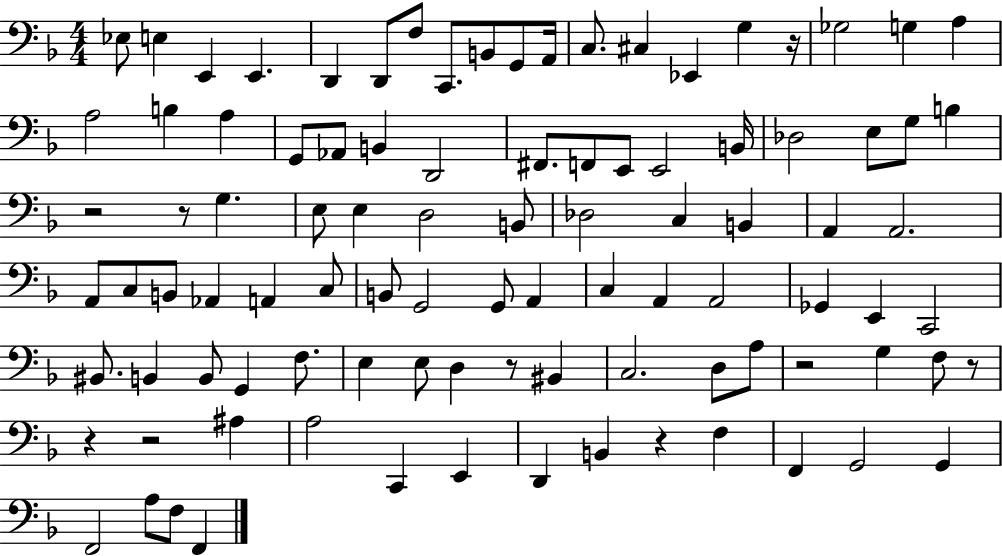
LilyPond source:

{
  \clef bass
  \numericTimeSignature
  \time 4/4
  \key f \major
  ees8 e4 e,4 e,4. | d,4 d,8 f8 c,8. b,8 g,8 a,16 | c8. cis4 ees,4 g4 r16 | ges2 g4 a4 | \break a2 b4 a4 | g,8 aes,8 b,4 d,2 | fis,8. f,8 e,8 e,2 b,16 | des2 e8 g8 b4 | \break r2 r8 g4. | e8 e4 d2 b,8 | des2 c4 b,4 | a,4 a,2. | \break a,8 c8 b,8 aes,4 a,4 c8 | b,8 g,2 g,8 a,4 | c4 a,4 a,2 | ges,4 e,4 c,2 | \break bis,8. b,4 b,8 g,4 f8. | e4 e8 d4 r8 bis,4 | c2. d8 a8 | r2 g4 f8 r8 | \break r4 r2 ais4 | a2 c,4 e,4 | d,4 b,4 r4 f4 | f,4 g,2 g,4 | \break f,2 a8 f8 f,4 | \bar "|."
}